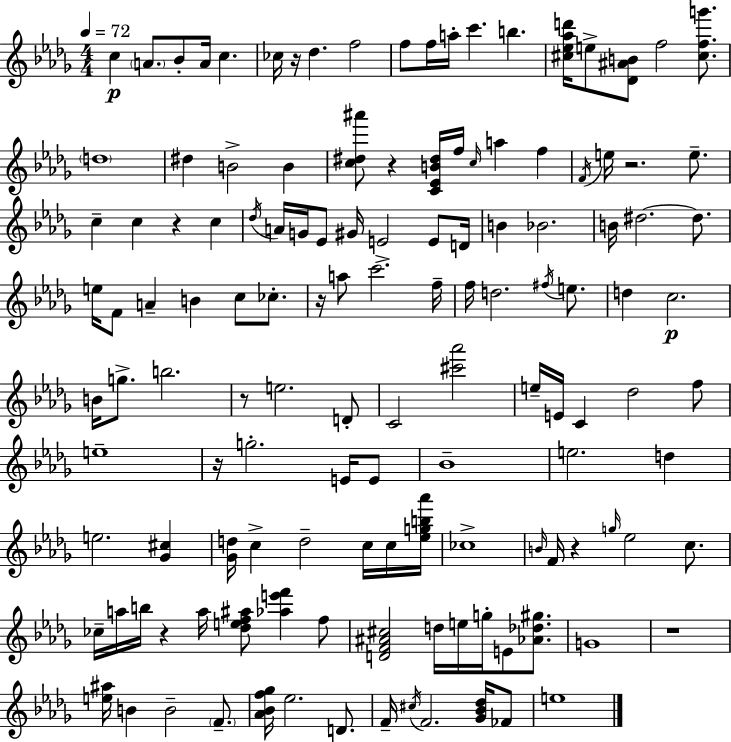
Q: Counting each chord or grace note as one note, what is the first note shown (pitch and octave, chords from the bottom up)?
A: C5